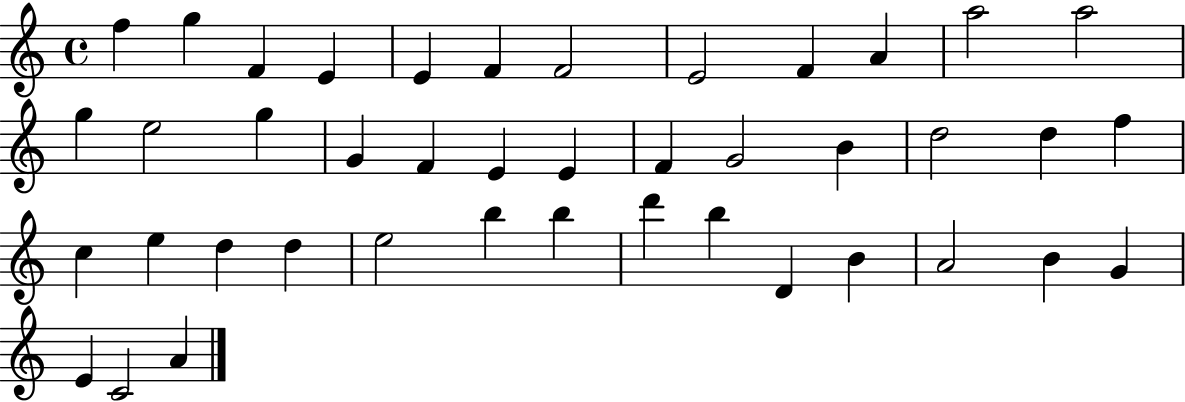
{
  \clef treble
  \time 4/4
  \defaultTimeSignature
  \key c \major
  f''4 g''4 f'4 e'4 | e'4 f'4 f'2 | e'2 f'4 a'4 | a''2 a''2 | \break g''4 e''2 g''4 | g'4 f'4 e'4 e'4 | f'4 g'2 b'4 | d''2 d''4 f''4 | \break c''4 e''4 d''4 d''4 | e''2 b''4 b''4 | d'''4 b''4 d'4 b'4 | a'2 b'4 g'4 | \break e'4 c'2 a'4 | \bar "|."
}